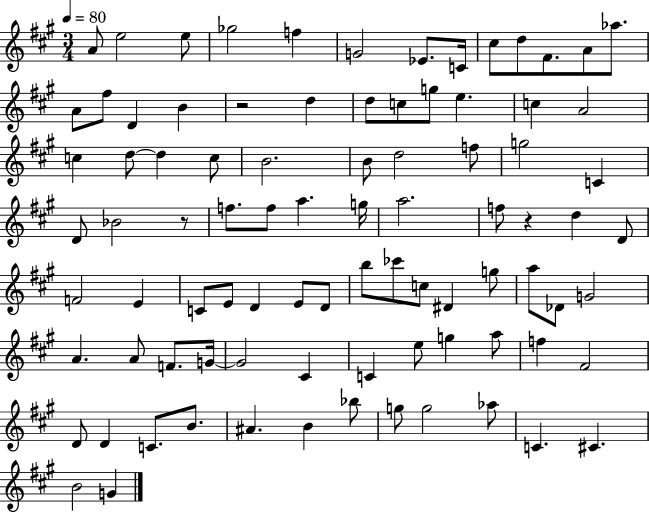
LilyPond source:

{
  \clef treble
  \numericTimeSignature
  \time 3/4
  \key a \major
  \tempo 4 = 80
  a'8 e''2 e''8 | ges''2 f''4 | g'2 ees'8. c'16 | cis''8 d''8 fis'8. a'8 aes''8. | \break a'8 fis''8 d'4 b'4 | r2 d''4 | d''8 c''8 g''8 e''4. | c''4 a'2 | \break c''4 d''8~ d''4 c''8 | b'2. | b'8 d''2 f''8 | g''2 c'4 | \break d'8 bes'2 r8 | f''8. f''8 a''4. g''16 | a''2. | f''8 r4 d''4 d'8 | \break f'2 e'4 | c'8 e'8 d'4 e'8 d'8 | b''8 ces'''8 c''8 dis'4 g''8 | a''8 des'8 g'2 | \break a'4. a'8 f'8. g'16~ | g'2 cis'4 | c'4 e''8 g''4 a''8 | f''4 fis'2 | \break d'8 d'4 c'8. b'8. | ais'4. b'4 bes''8 | g''8 g''2 aes''8 | c'4. cis'4. | \break b'2 g'4 | \bar "|."
}